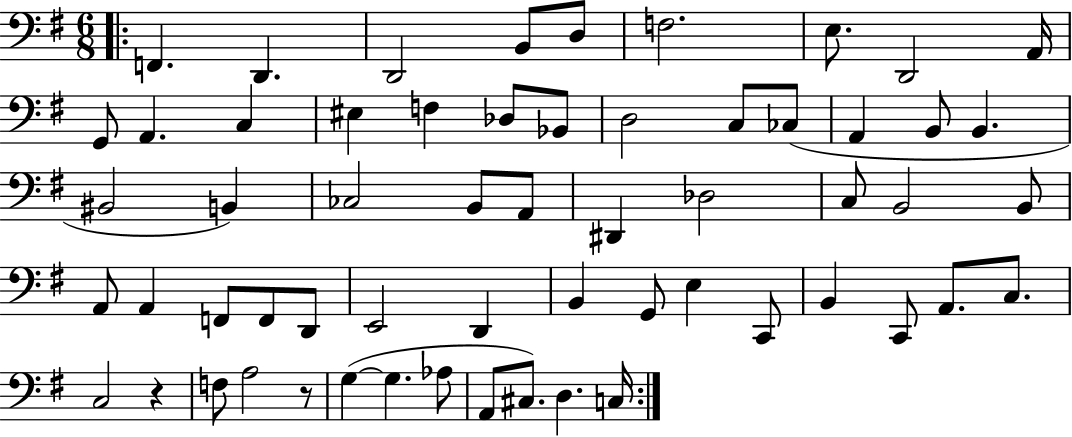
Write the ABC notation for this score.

X:1
T:
M:6/8
L:1/8
K:G clef=bass
|: =F,,3 D,,3 | D,,4 B,, D, | =F,6 | E,3/2 D,,4 A,,/2 |
G,, A,,3 C,2 | ^E,2 =F,2 _D, _B,, | D,4 C, (_C, | A,,2 B,, B,,3 |
^B,,4 =B,,2) | _C,4 B,, A,, | ^D,,2 _D,4 | C, B,,4 B,, |
A,, A,,2 =F,, =F,, D,, | E,,4 D,,2 | B,,2 G,, E,2 C,, | B,,2 C,, A,,3/2 C,3/2 |
C,4 z2 | =F, A,4 z | (G,2- G,3 _A, | A,, ^C,3/2) D,3 =C,/2 :|